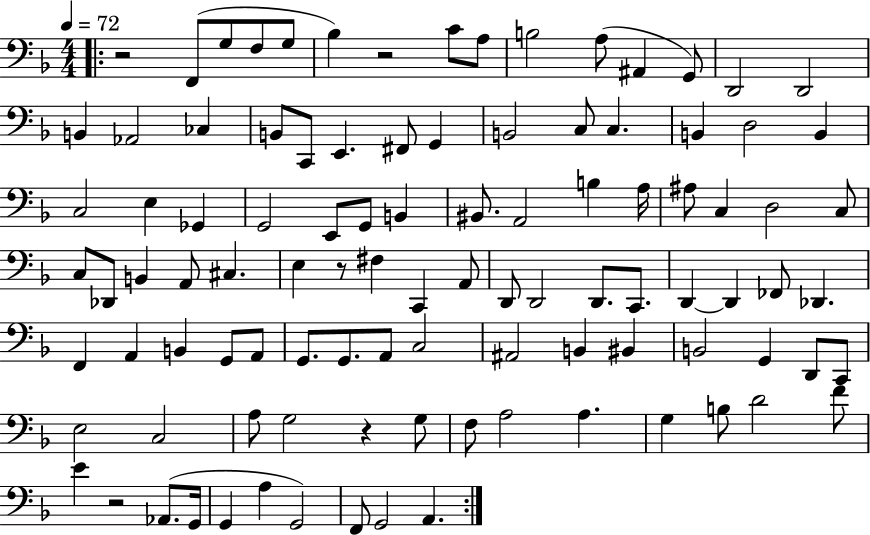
{
  \clef bass
  \numericTimeSignature
  \time 4/4
  \key f \major
  \tempo 4 = 72
  \repeat volta 2 { \bar ".|:" r2 f,8( g8 f8 g8 | bes4) r2 c'8 a8 | b2 a8( ais,4 g,8) | d,2 d,2 | \break b,4 aes,2 ces4 | b,8 c,8 e,4. fis,8 g,4 | b,2 c8 c4. | b,4 d2 b,4 | \break c2 e4 ges,4 | g,2 e,8 g,8 b,4 | bis,8. a,2 b4 a16 | ais8 c4 d2 c8 | \break c8 des,8 b,4 a,8 cis4. | e4 r8 fis4 c,4 a,8 | d,8 d,2 d,8. c,8. | d,4~ d,4 fes,8 des,4. | \break f,4 a,4 b,4 g,8 a,8 | g,8. g,8. a,8 c2 | ais,2 b,4 bis,4 | b,2 g,4 d,8 c,8 | \break e2 c2 | a8 g2 r4 g8 | f8 a2 a4. | g4 b8 d'2 f'8 | \break e'4 r2 aes,8.( g,16 | g,4 a4 g,2) | f,8 g,2 a,4. | }
}